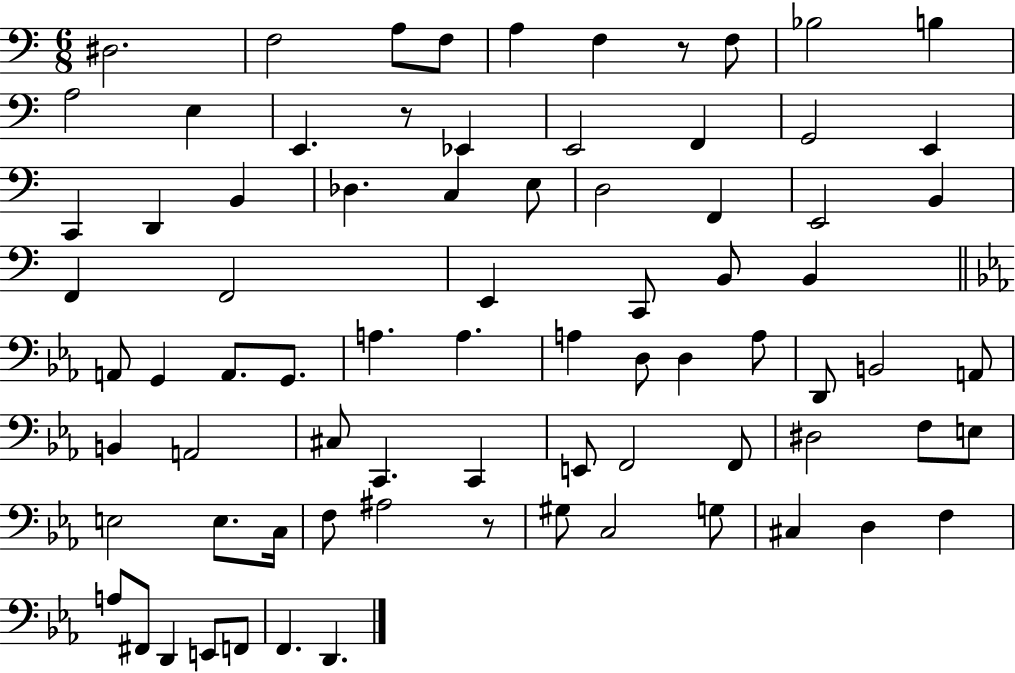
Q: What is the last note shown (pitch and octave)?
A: D2